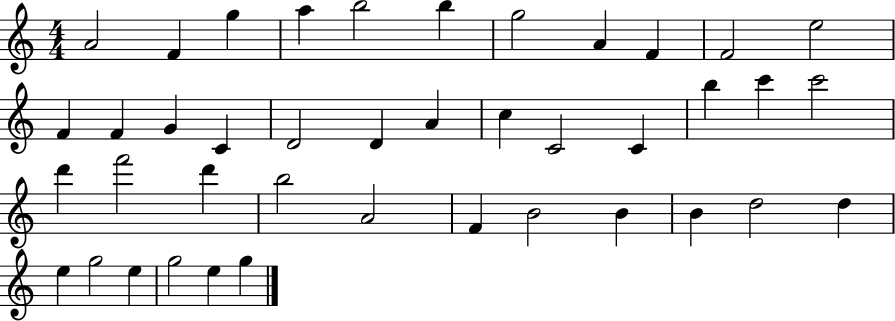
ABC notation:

X:1
T:
M:4/4
L:1/8
K:C
A4 F2 g2 | a2 b4 b2 | g4 A2 F2 | F4 e4 |
F2 F2 G2 C2 | D4 D2 A2 | c2 C4 C2 | b2 c'2 c'4 |
d'2 f'4 d'2 | b4 A4 | F2 B4 B2 | B2 d4 d2 |
e2 g4 e2 | g4 e2 g2 |]